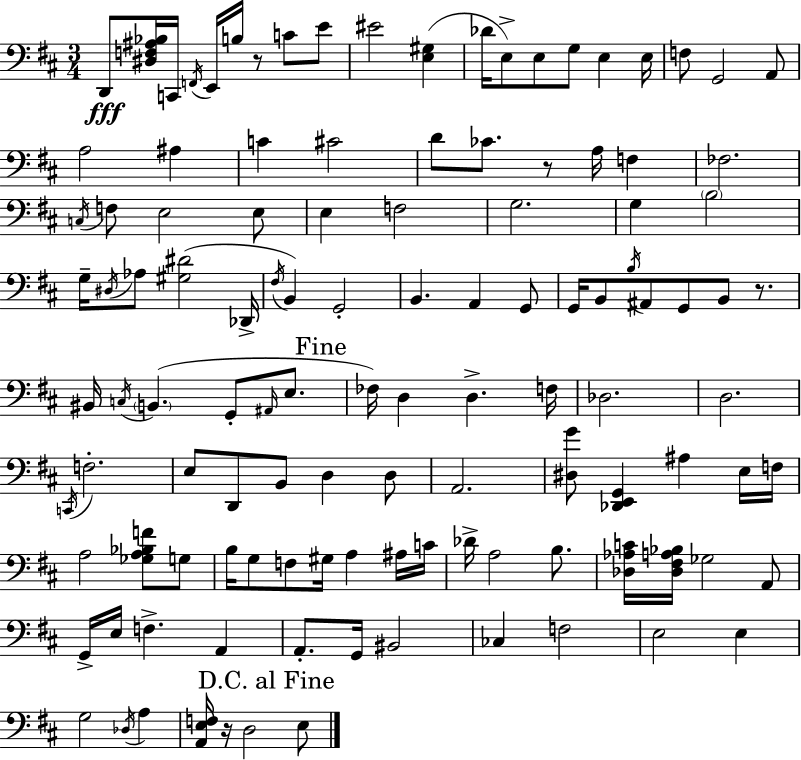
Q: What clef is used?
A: bass